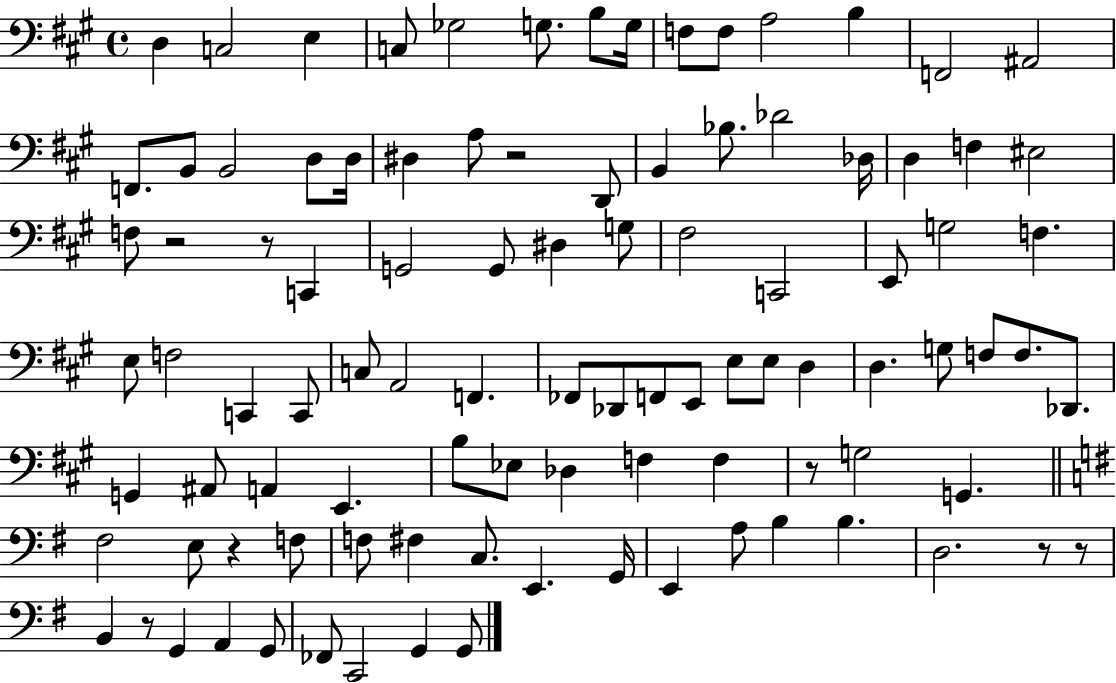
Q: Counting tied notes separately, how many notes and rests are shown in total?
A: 99